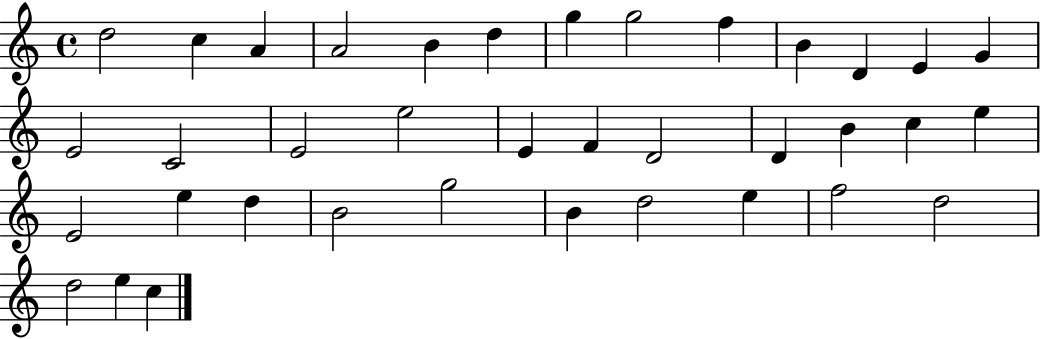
X:1
T:
M:C
L:1/8
K:C
d4 c2 A2 | A4 B2 d2 | g2 g4 f2 | B2 D2 E2 G2 |
E4 C4 | E4 e4 | E2 F2 D4 | D2 B2 c2 e2 |
E4 e2 d2 | B4 g4 | B2 d4 e2 | f4 d4 |
d4 e2 c2 |]